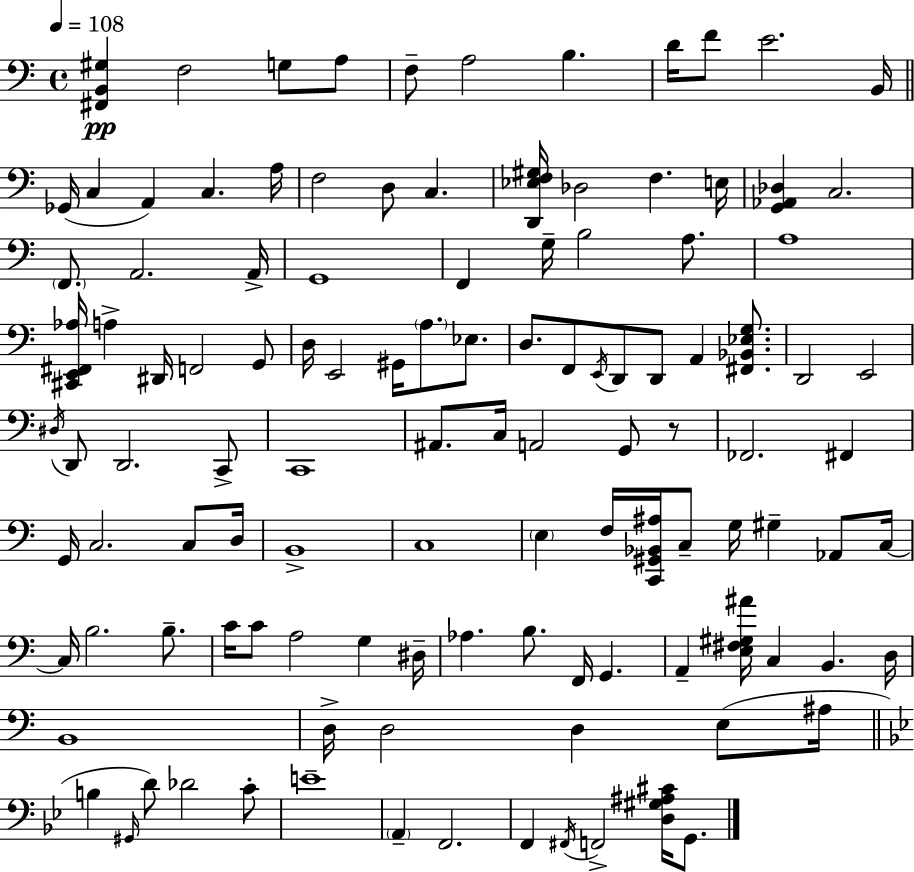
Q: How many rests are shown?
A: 1